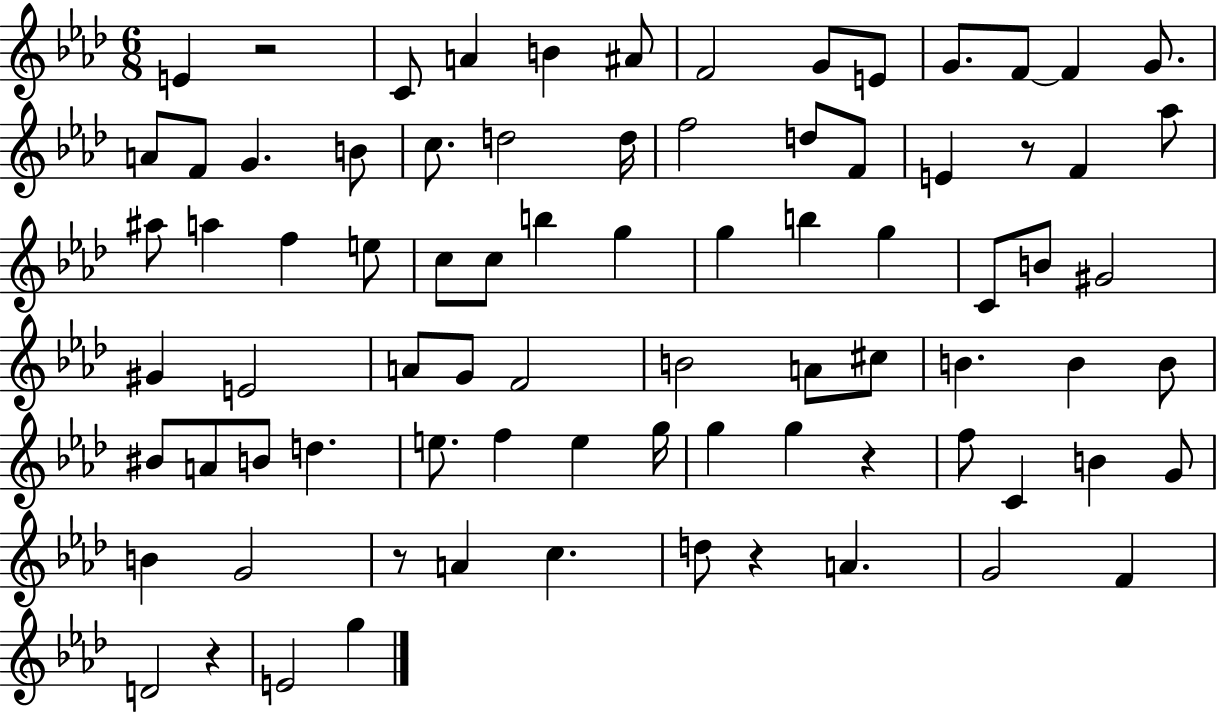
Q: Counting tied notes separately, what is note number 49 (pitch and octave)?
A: B4